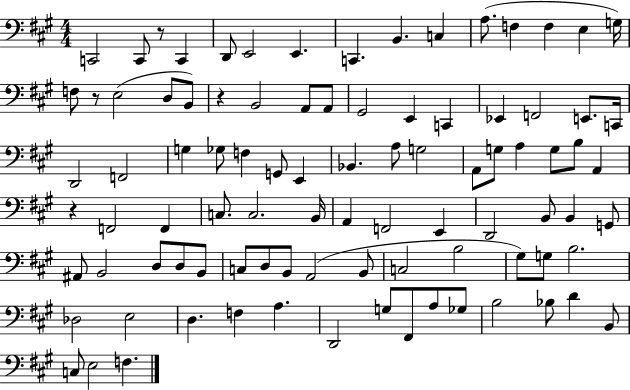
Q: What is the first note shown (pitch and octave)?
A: C2